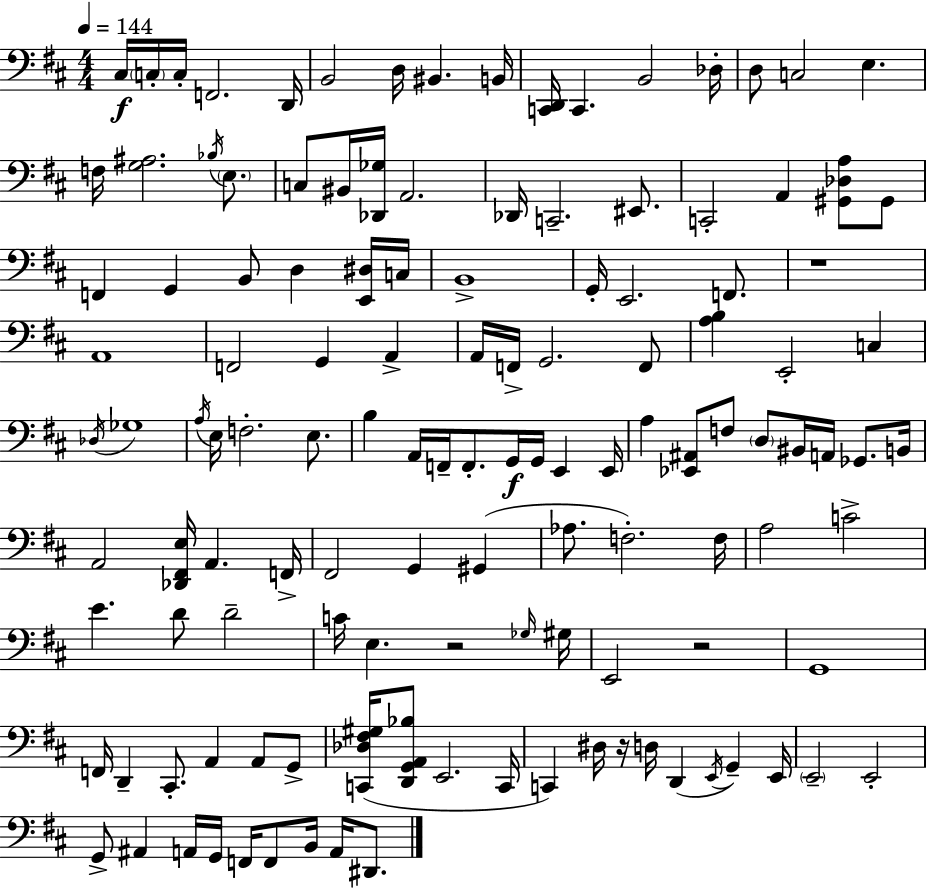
{
  \clef bass
  \numericTimeSignature
  \time 4/4
  \key d \major
  \tempo 4 = 144
  cis16\f \parenthesize c16-. c16-. f,2. d,16 | b,2 d16 bis,4. b,16 | <c, d,>16 c,4. b,2 des16-. | d8 c2 e4. | \break f16 <g ais>2. \acciaccatura { bes16 } \parenthesize e8. | c8 bis,16 <des, ges>16 a,2. | des,16 c,2.-- eis,8. | c,2-. a,4 <gis, des a>8 gis,8 | \break f,4 g,4 b,8 d4 <e, dis>16 c16 | b,1-> | g,16-. e,2. f,8. | r1 | \break a,1 | f,2 g,4 a,4-> | a,16 f,16-> g,2. f,8 | <a b>4 e,2-. c4 | \break \acciaccatura { des16 } ges1 | \acciaccatura { a16 } e16 f2.-. e8. | b4 a,16 f,16-- f,8.-. g,16\f g,16 e,4 e,16 | a4 <ees, ais,>8 f8 \parenthesize d8 bis,16 a,16 ges,8. b,16 | \break a,2 <des, fis, e>16 a,4. f,16-> | fis,2 g,4 gis,4( | aes8. f2.-.) f16 | a2 c'2-> | \break e'4. d'8 d'2-- | c'16 e4. r2 \grace { ges16 } gis16 | e,2 r2 | g,1 | \break f,16 d,4-- cis,8.-. a,4 a,8 g,8-> | <c, des fis gis>16( <d, g, a, bes>8 e,2. c,16 | c,4) dis16 r16 d16 d,4( \acciaccatura { e,16 } g,4--) e,16 | \parenthesize e,2-- e,2-. | \break g,8-> ais,4 a,16 g,16 f,16 f,8 b,16 a,16 dis,8. | \bar "|."
}